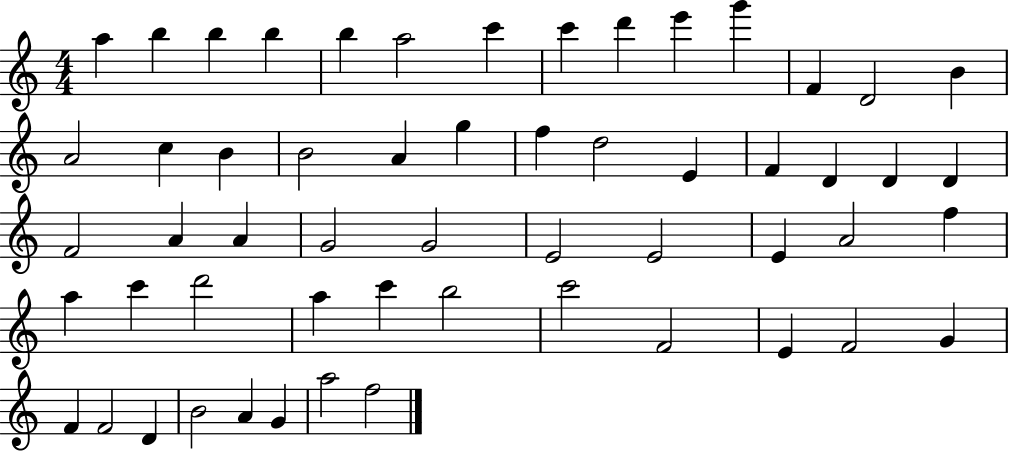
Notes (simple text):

A5/q B5/q B5/q B5/q B5/q A5/h C6/q C6/q D6/q E6/q G6/q F4/q D4/h B4/q A4/h C5/q B4/q B4/h A4/q G5/q F5/q D5/h E4/q F4/q D4/q D4/q D4/q F4/h A4/q A4/q G4/h G4/h E4/h E4/h E4/q A4/h F5/q A5/q C6/q D6/h A5/q C6/q B5/h C6/h F4/h E4/q F4/h G4/q F4/q F4/h D4/q B4/h A4/q G4/q A5/h F5/h